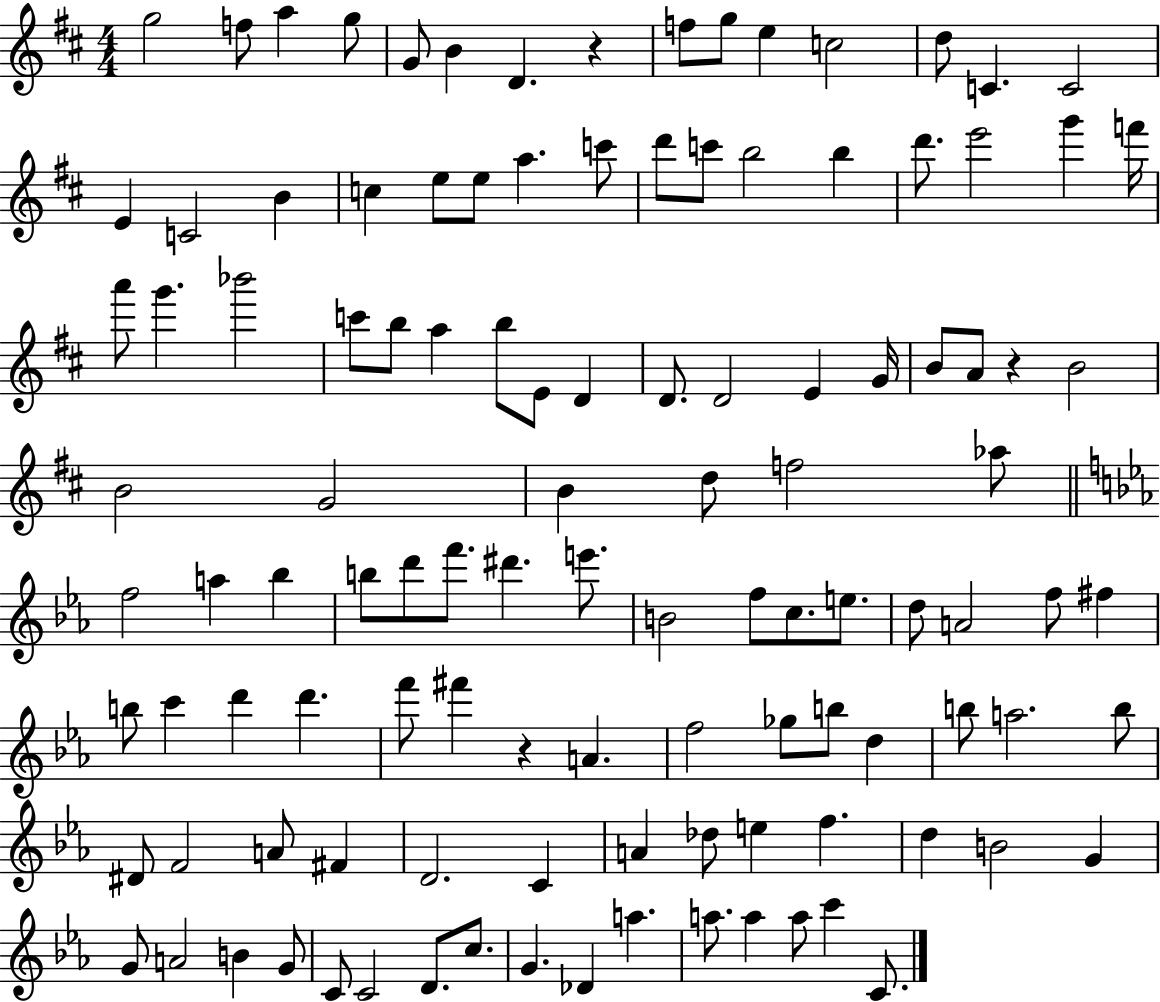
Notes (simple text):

G5/h F5/e A5/q G5/e G4/e B4/q D4/q. R/q F5/e G5/e E5/q C5/h D5/e C4/q. C4/h E4/q C4/h B4/q C5/q E5/e E5/e A5/q. C6/e D6/e C6/e B5/h B5/q D6/e. E6/h G6/q F6/s A6/e G6/q. Bb6/h C6/e B5/e A5/q B5/e E4/e D4/q D4/e. D4/h E4/q G4/s B4/e A4/e R/q B4/h B4/h G4/h B4/q D5/e F5/h Ab5/e F5/h A5/q Bb5/q B5/e D6/e F6/e. D#6/q. E6/e. B4/h F5/e C5/e. E5/e. D5/e A4/h F5/e F#5/q B5/e C6/q D6/q D6/q. F6/e F#6/q R/q A4/q. F5/h Gb5/e B5/e D5/q B5/e A5/h. B5/e D#4/e F4/h A4/e F#4/q D4/h. C4/q A4/q Db5/e E5/q F5/q. D5/q B4/h G4/q G4/e A4/h B4/q G4/e C4/e C4/h D4/e. C5/e. G4/q. Db4/q A5/q. A5/e. A5/q A5/e C6/q C4/e.